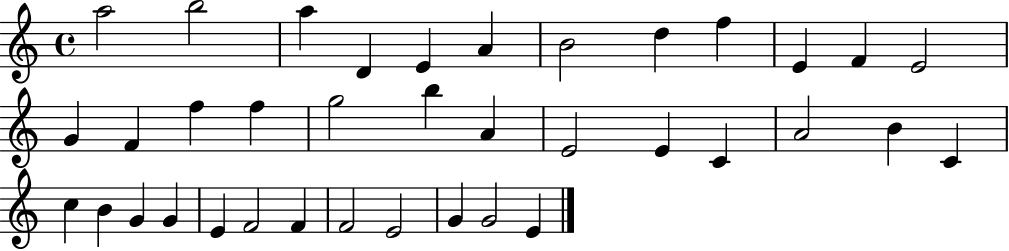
A5/h B5/h A5/q D4/q E4/q A4/q B4/h D5/q F5/q E4/q F4/q E4/h G4/q F4/q F5/q F5/q G5/h B5/q A4/q E4/h E4/q C4/q A4/h B4/q C4/q C5/q B4/q G4/q G4/q E4/q F4/h F4/q F4/h E4/h G4/q G4/h E4/q